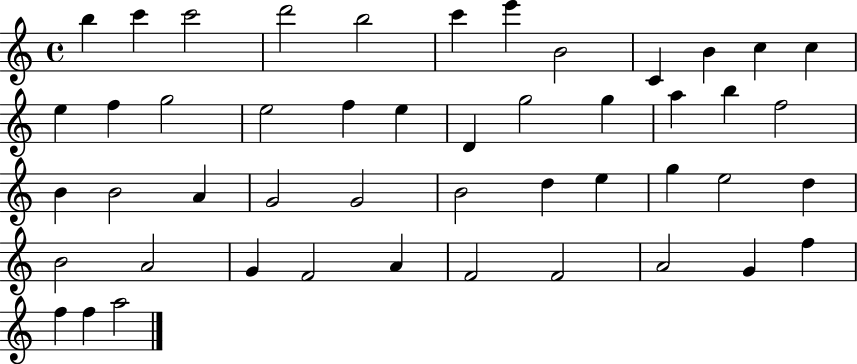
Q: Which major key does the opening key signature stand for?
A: C major